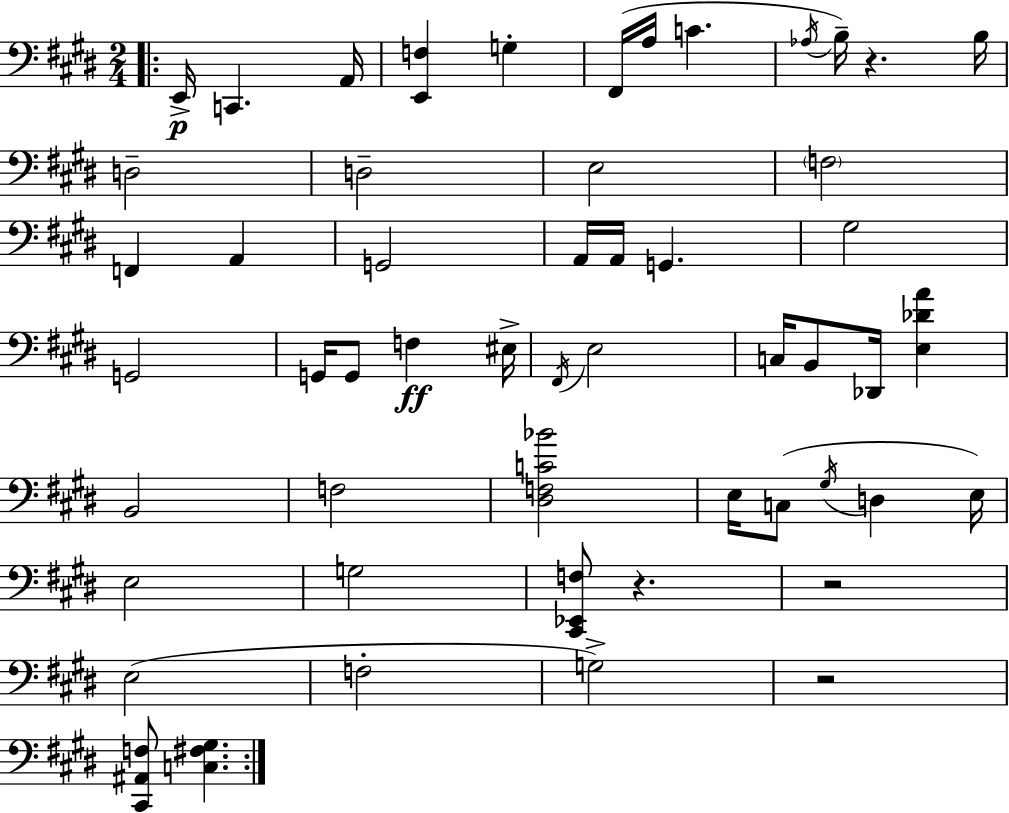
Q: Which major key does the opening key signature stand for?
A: E major